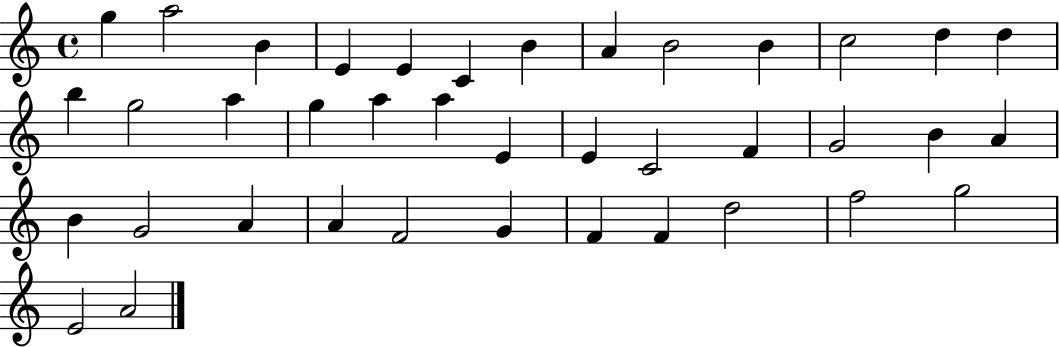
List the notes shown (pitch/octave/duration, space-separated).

G5/q A5/h B4/q E4/q E4/q C4/q B4/q A4/q B4/h B4/q C5/h D5/q D5/q B5/q G5/h A5/q G5/q A5/q A5/q E4/q E4/q C4/h F4/q G4/h B4/q A4/q B4/q G4/h A4/q A4/q F4/h G4/q F4/q F4/q D5/h F5/h G5/h E4/h A4/h